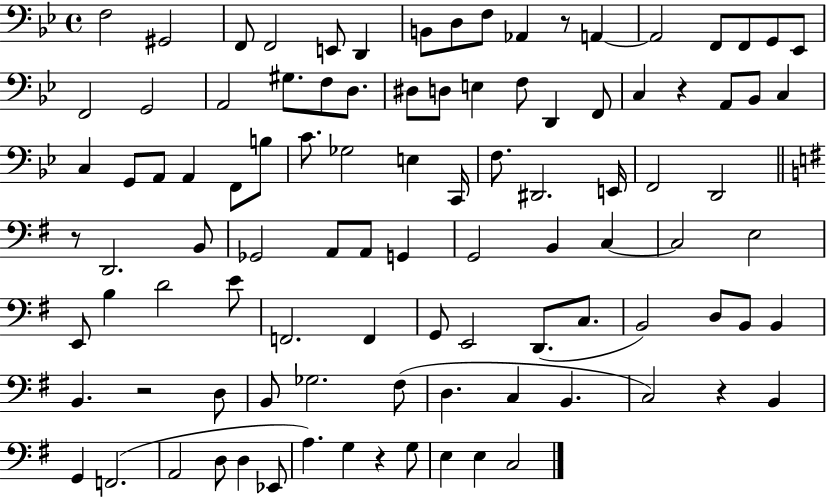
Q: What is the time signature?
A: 4/4